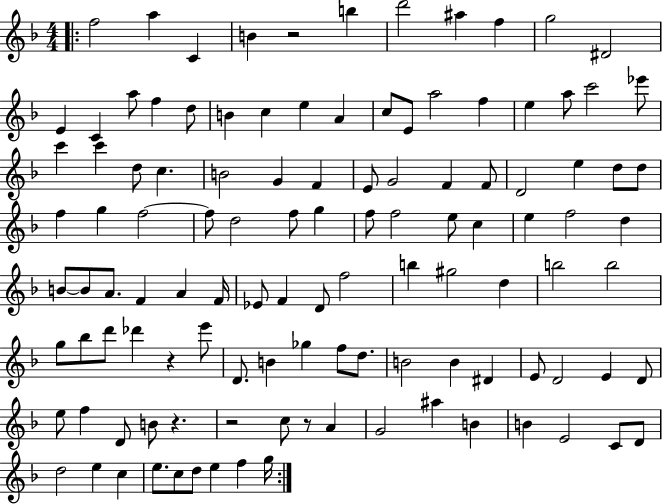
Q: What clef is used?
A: treble